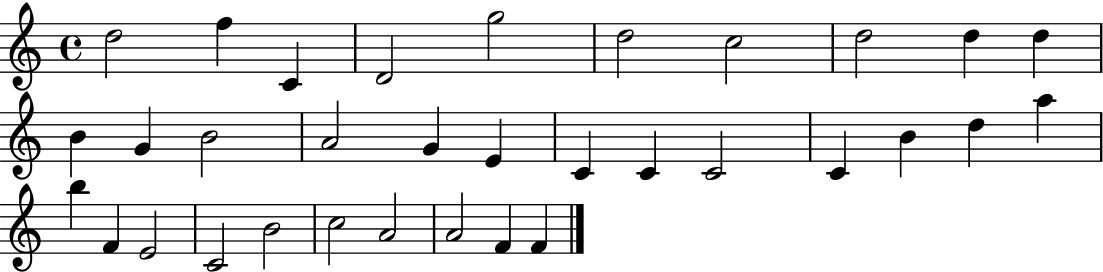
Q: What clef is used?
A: treble